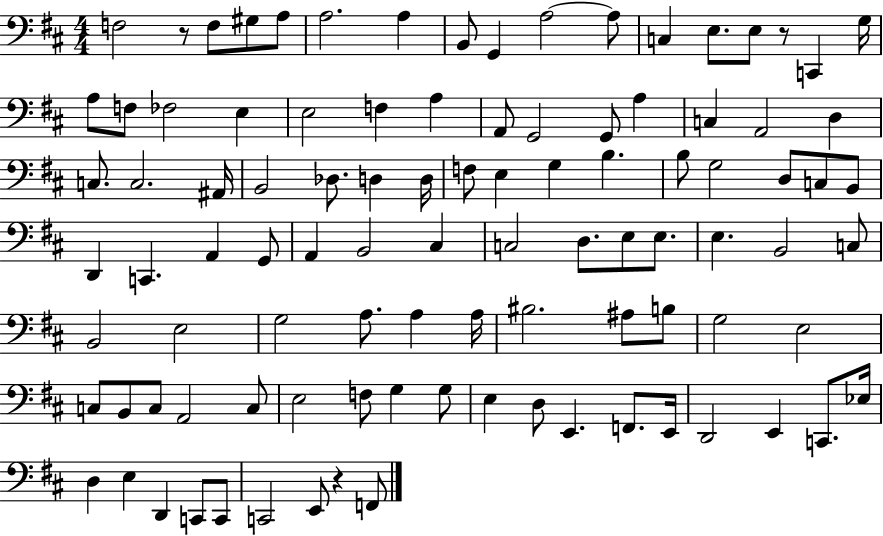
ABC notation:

X:1
T:
M:4/4
L:1/8
K:D clef=bass
=F,4 z =F, ^G, A, | A,6 A,2 | B,, G,,2 A,4- A, | =C,2 E,3/2 E, z =C,,2 G,/2 |
A, =F, _F,4 E,2 | E,4 =F,2 A,2 | A,, G,,4 G,, A,2 | =C,2 A,,4 D,2 |
=C,3/2 =C,6 ^A,,/2 | B,,4 _D,3/2 =D,2 =D,/2 | =F, E,2 G,2 B,3 | B, G,4 D, =C, B,, |
D,,2 =C,,3 A,,2 G,, | A,,2 B,,4 C,2 | =C,4 D,3/2 E, E,3/2 | E,3 B,,4 =C, |
B,,4 E,4 | G,4 A,3/2 A,2 A,/2 | ^B,6 ^A, =B, | G,4 E,4 |
=C, B,, =C, A,,4 =C, | E,4 =F, G,2 G, | E,2 D, E,,3 =F,,3/2 E,,/2 | D,,4 E,,2 =C,,3/2 _E,/2 |
D,2 E,2 D,,2 =C,, =C,, | =C,,4 E,, z2 =F,, |]